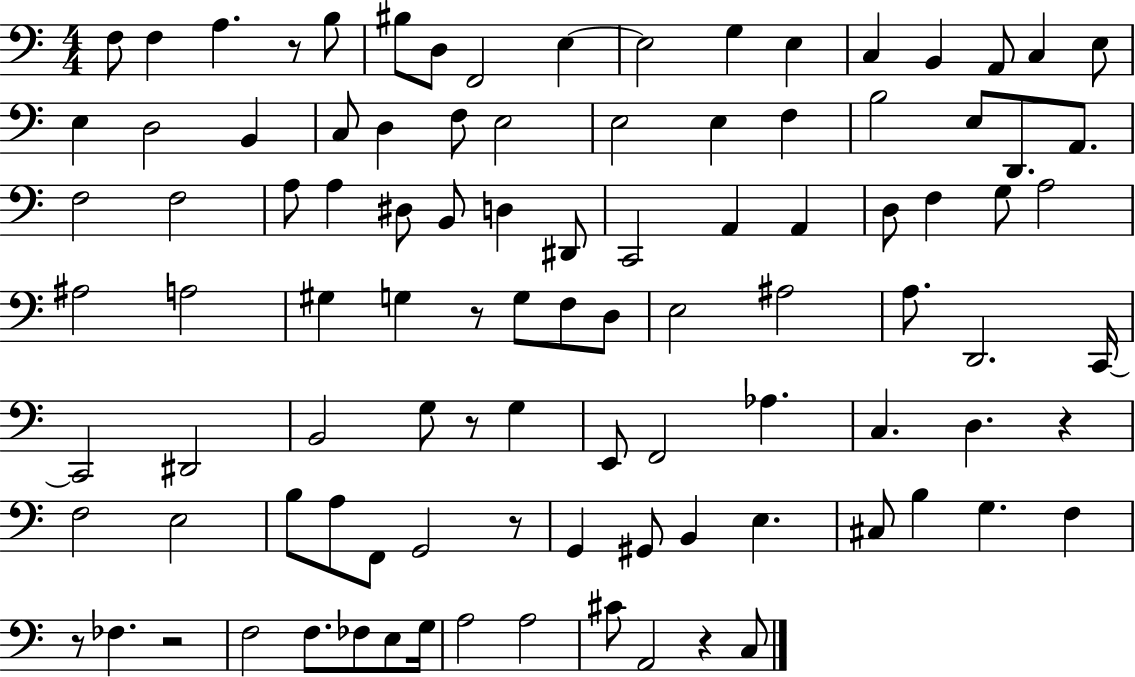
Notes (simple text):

F3/e F3/q A3/q. R/e B3/e B#3/e D3/e F2/h E3/q E3/h G3/q E3/q C3/q B2/q A2/e C3/q E3/e E3/q D3/h B2/q C3/e D3/q F3/e E3/h E3/h E3/q F3/q B3/h E3/e D2/e. A2/e. F3/h F3/h A3/e A3/q D#3/e B2/e D3/q D#2/e C2/h A2/q A2/q D3/e F3/q G3/e A3/h A#3/h A3/h G#3/q G3/q R/e G3/e F3/e D3/e E3/h A#3/h A3/e. D2/h. C2/s C2/h D#2/h B2/h G3/e R/e G3/q E2/e F2/h Ab3/q. C3/q. D3/q. R/q F3/h E3/h B3/e A3/e F2/e G2/h R/e G2/q G#2/e B2/q E3/q. C#3/e B3/q G3/q. F3/q R/e Fb3/q. R/h F3/h F3/e. Fb3/e E3/e G3/s A3/h A3/h C#4/e A2/h R/q C3/e